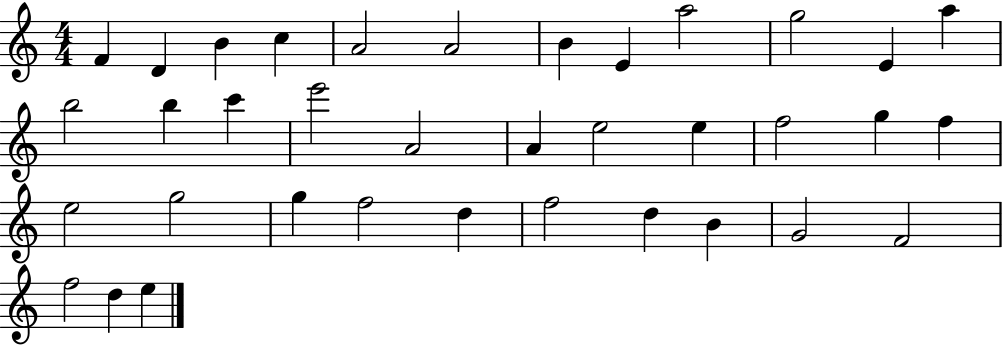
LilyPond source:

{
  \clef treble
  \numericTimeSignature
  \time 4/4
  \key c \major
  f'4 d'4 b'4 c''4 | a'2 a'2 | b'4 e'4 a''2 | g''2 e'4 a''4 | \break b''2 b''4 c'''4 | e'''2 a'2 | a'4 e''2 e''4 | f''2 g''4 f''4 | \break e''2 g''2 | g''4 f''2 d''4 | f''2 d''4 b'4 | g'2 f'2 | \break f''2 d''4 e''4 | \bar "|."
}